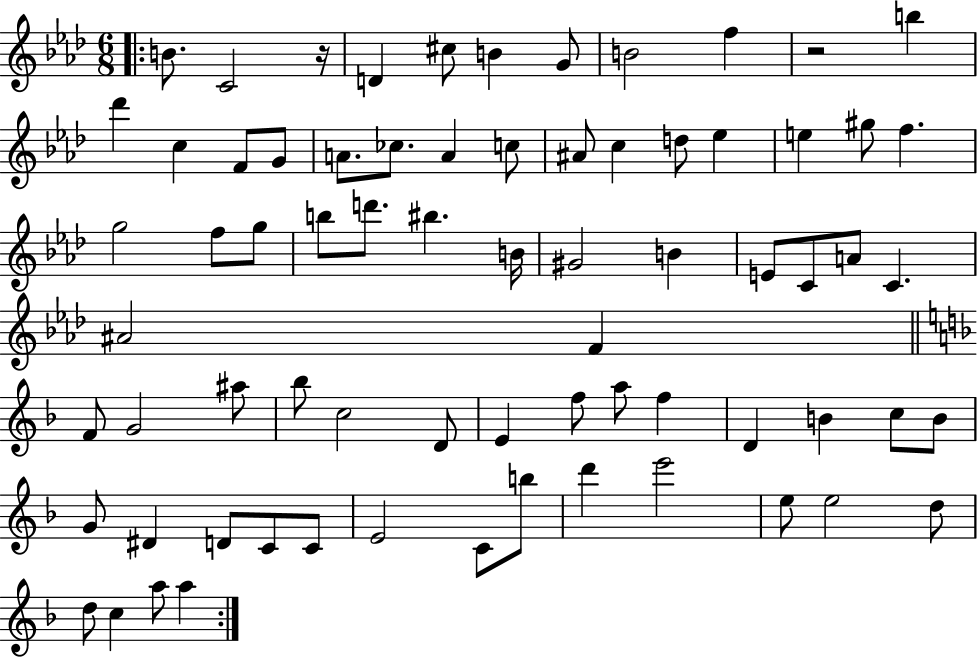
X:1
T:
M:6/8
L:1/8
K:Ab
|: =B3/2 C4 z/2 | =D2 ^c =B2 G | =B4 f2 | z4 =b2 |
d'2 c2 F G | =A3/2 _c3/2 =A2 =c | ^A c2 =d e2 | =e2 ^g f3 |
g4 f g | =b =d'3/2 ^b3 =B/2 | ^G4 =B2 | =E C =A C3 |
^A4 F2 ||
K:F
F G4 ^a | b c4 D | E2 f a f2 | D2 =B2 c =B |
G ^D2 =D C C | E4 C =b | d'2 e'4 | e e4 d |
d c2 a a2 :|